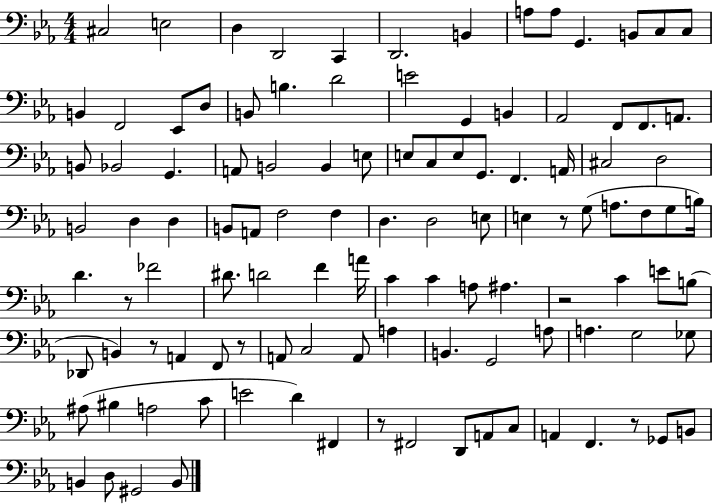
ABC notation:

X:1
T:
M:4/4
L:1/8
K:Eb clef=bass
^C,4 =E,4 | D,2 D,,4 C,,2 | D,,6 =B,,2 | =A, =A, G,,3 =B,, C, C, |
=B,,2 F,,4 E,, D, | =B,, =B,3 D4 | =E4 G,,2 =B,,2 | A,,4 F,, F,,3/2 =A,,3/2 |
=B,, _B,,4 G,,3 | =A,, =B,,4 =B,,2 =E, | =E, C, =E, G,,3/2 F,,3 =A,,/2 | ^C,4 D,4 |
=B,,4 D,2 D,2 | =B,, =A,, F,4 F,2 | D,3 D,4 =E, | =E,2 z (G, =A,3/2 F, G, =B,/2) |
D3 z _F4 | ^D3/2 =D4 F2 =A/2 | C2 C2 =A, ^A,3 | z4 C2 =E (=B, |
_D,, =B,,2) z =A,,2 F,, z | =A,, C,4 =A,, =A,2 | =B,,3 G,,4 =A, | =A,3 G,4 _G, |
(^A, ^B,2 =A,4 C | =E4 D2) ^F,,2 | z ^F,,4 D,, =A,, C, | =A,,2 F,,3 z _G,, =B,, |
=B,,2 D, ^G,,4 =B,, |]